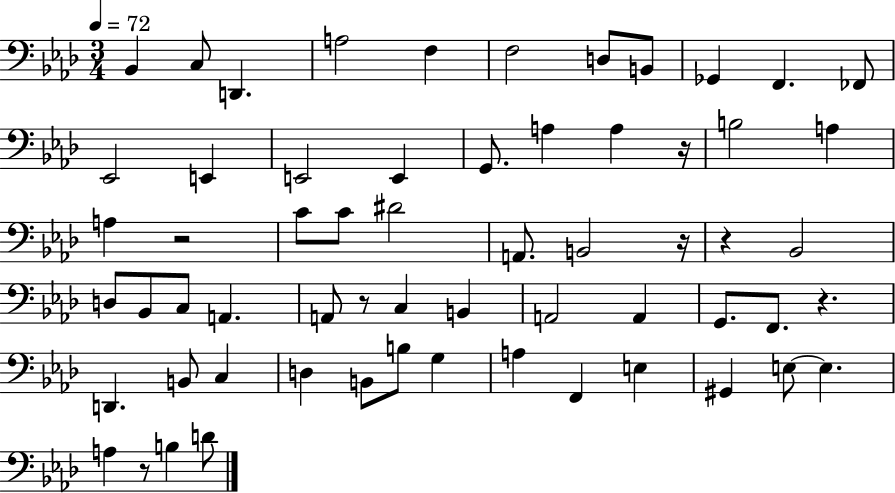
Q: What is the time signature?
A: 3/4